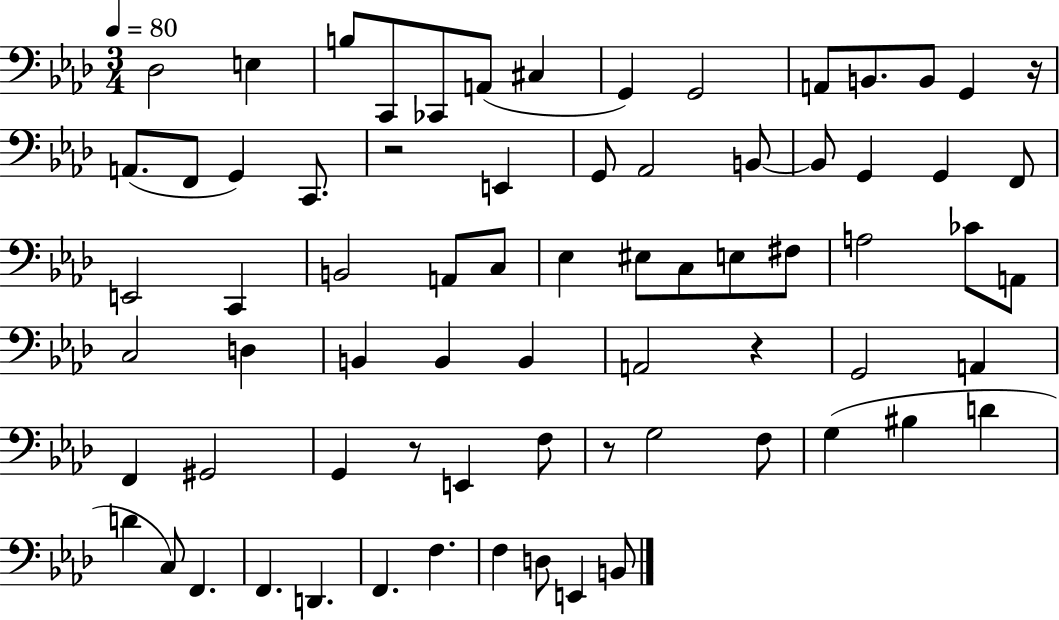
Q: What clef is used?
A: bass